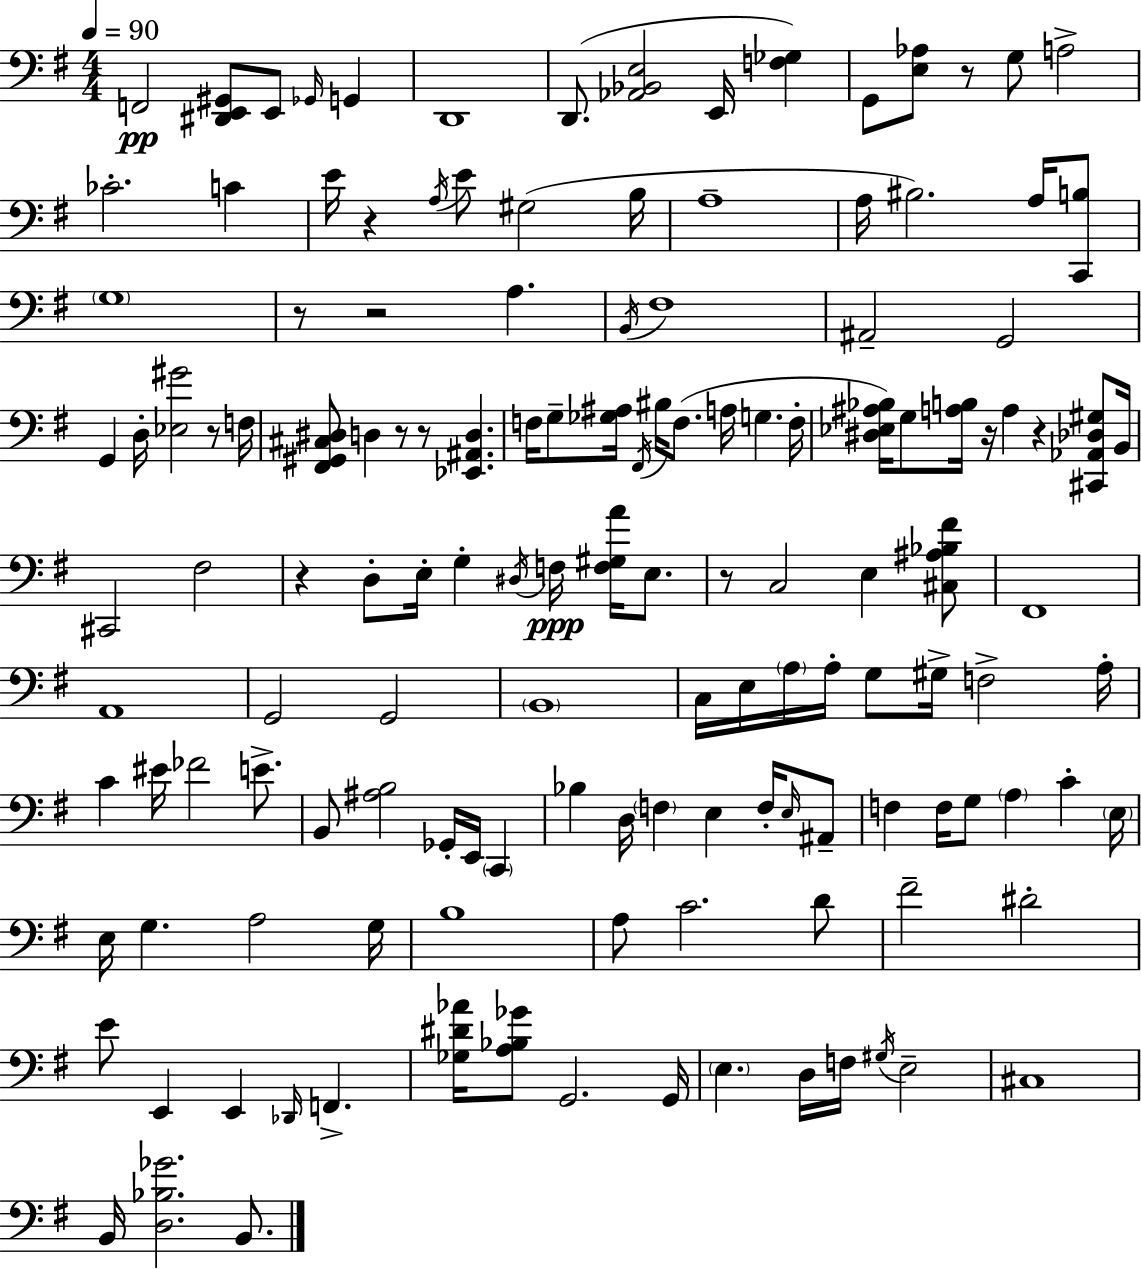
{
  \clef bass
  \numericTimeSignature
  \time 4/4
  \key g \major
  \tempo 4 = 90
  f,2\pp <dis, e, gis,>8 e,8 \grace { ges,16 } g,4 | d,1 | d,8.( <aes, bes, e>2 e,16 <f ges>4) | g,8 <e aes>8 r8 g8 a2-> | \break ces'2.-. c'4 | e'16 r4 \acciaccatura { a16 } e'8 gis2( b16 | a1-- | a16 bis2.) a16 <c, b>8 | \break \parenthesize g1 | r8 r2 a4. | \acciaccatura { b,16 } fis1 | ais,2-- g,2 | \break g,4 d16-. <ees gis'>2 r8 f16 | <fis, gis, cis dis>8 d4 r8 r8 <ees, ais, d>4. | f16 g8-- <ges ais>16 \acciaccatura { fis,16 } bis16 f8.( a16 g4. f16-. | <dis ees ais bes>16) g8 <a b>16 r16 a4 r4 <cis, aes, des gis>8 b,16 | \break cis,2 fis2 | r4 d8-. e16-. g4-. \acciaccatura { dis16 } f16\ppp <f gis a'>16 e8. | r8 c2 e4 <cis ais bes fis'>8 | fis,1 | \break a,1 | g,2 g,2 | \parenthesize b,1 | c16 e16 \parenthesize a16 a16-. g8 gis16-> f2-> a16-. | \break c'4 eis'16 fes'2 e'8.-> | b,8 <ais b>2 ges,16-. e,16 \parenthesize c,4 | bes4 d16 \parenthesize f4 e4 f16-. \grace { e16 } ais,8-- | f4 f16 g8 \parenthesize a4 c'4-. \parenthesize e16 | \break e16 g4. a2 g16 | b1 | a8 c'2. d'8 | fis'2-- dis'2-. | \break e'8 e,4 e,4 \grace { des,16 } f,4.-> | <ges dis' aes'>16 <a bes ges'>8 g,2. g,16 | \parenthesize e4. d16 f16 \acciaccatura { gis16 } e2-- | cis1 | \break b,16 <d bes ges'>2. b,8. | \bar "|."
}